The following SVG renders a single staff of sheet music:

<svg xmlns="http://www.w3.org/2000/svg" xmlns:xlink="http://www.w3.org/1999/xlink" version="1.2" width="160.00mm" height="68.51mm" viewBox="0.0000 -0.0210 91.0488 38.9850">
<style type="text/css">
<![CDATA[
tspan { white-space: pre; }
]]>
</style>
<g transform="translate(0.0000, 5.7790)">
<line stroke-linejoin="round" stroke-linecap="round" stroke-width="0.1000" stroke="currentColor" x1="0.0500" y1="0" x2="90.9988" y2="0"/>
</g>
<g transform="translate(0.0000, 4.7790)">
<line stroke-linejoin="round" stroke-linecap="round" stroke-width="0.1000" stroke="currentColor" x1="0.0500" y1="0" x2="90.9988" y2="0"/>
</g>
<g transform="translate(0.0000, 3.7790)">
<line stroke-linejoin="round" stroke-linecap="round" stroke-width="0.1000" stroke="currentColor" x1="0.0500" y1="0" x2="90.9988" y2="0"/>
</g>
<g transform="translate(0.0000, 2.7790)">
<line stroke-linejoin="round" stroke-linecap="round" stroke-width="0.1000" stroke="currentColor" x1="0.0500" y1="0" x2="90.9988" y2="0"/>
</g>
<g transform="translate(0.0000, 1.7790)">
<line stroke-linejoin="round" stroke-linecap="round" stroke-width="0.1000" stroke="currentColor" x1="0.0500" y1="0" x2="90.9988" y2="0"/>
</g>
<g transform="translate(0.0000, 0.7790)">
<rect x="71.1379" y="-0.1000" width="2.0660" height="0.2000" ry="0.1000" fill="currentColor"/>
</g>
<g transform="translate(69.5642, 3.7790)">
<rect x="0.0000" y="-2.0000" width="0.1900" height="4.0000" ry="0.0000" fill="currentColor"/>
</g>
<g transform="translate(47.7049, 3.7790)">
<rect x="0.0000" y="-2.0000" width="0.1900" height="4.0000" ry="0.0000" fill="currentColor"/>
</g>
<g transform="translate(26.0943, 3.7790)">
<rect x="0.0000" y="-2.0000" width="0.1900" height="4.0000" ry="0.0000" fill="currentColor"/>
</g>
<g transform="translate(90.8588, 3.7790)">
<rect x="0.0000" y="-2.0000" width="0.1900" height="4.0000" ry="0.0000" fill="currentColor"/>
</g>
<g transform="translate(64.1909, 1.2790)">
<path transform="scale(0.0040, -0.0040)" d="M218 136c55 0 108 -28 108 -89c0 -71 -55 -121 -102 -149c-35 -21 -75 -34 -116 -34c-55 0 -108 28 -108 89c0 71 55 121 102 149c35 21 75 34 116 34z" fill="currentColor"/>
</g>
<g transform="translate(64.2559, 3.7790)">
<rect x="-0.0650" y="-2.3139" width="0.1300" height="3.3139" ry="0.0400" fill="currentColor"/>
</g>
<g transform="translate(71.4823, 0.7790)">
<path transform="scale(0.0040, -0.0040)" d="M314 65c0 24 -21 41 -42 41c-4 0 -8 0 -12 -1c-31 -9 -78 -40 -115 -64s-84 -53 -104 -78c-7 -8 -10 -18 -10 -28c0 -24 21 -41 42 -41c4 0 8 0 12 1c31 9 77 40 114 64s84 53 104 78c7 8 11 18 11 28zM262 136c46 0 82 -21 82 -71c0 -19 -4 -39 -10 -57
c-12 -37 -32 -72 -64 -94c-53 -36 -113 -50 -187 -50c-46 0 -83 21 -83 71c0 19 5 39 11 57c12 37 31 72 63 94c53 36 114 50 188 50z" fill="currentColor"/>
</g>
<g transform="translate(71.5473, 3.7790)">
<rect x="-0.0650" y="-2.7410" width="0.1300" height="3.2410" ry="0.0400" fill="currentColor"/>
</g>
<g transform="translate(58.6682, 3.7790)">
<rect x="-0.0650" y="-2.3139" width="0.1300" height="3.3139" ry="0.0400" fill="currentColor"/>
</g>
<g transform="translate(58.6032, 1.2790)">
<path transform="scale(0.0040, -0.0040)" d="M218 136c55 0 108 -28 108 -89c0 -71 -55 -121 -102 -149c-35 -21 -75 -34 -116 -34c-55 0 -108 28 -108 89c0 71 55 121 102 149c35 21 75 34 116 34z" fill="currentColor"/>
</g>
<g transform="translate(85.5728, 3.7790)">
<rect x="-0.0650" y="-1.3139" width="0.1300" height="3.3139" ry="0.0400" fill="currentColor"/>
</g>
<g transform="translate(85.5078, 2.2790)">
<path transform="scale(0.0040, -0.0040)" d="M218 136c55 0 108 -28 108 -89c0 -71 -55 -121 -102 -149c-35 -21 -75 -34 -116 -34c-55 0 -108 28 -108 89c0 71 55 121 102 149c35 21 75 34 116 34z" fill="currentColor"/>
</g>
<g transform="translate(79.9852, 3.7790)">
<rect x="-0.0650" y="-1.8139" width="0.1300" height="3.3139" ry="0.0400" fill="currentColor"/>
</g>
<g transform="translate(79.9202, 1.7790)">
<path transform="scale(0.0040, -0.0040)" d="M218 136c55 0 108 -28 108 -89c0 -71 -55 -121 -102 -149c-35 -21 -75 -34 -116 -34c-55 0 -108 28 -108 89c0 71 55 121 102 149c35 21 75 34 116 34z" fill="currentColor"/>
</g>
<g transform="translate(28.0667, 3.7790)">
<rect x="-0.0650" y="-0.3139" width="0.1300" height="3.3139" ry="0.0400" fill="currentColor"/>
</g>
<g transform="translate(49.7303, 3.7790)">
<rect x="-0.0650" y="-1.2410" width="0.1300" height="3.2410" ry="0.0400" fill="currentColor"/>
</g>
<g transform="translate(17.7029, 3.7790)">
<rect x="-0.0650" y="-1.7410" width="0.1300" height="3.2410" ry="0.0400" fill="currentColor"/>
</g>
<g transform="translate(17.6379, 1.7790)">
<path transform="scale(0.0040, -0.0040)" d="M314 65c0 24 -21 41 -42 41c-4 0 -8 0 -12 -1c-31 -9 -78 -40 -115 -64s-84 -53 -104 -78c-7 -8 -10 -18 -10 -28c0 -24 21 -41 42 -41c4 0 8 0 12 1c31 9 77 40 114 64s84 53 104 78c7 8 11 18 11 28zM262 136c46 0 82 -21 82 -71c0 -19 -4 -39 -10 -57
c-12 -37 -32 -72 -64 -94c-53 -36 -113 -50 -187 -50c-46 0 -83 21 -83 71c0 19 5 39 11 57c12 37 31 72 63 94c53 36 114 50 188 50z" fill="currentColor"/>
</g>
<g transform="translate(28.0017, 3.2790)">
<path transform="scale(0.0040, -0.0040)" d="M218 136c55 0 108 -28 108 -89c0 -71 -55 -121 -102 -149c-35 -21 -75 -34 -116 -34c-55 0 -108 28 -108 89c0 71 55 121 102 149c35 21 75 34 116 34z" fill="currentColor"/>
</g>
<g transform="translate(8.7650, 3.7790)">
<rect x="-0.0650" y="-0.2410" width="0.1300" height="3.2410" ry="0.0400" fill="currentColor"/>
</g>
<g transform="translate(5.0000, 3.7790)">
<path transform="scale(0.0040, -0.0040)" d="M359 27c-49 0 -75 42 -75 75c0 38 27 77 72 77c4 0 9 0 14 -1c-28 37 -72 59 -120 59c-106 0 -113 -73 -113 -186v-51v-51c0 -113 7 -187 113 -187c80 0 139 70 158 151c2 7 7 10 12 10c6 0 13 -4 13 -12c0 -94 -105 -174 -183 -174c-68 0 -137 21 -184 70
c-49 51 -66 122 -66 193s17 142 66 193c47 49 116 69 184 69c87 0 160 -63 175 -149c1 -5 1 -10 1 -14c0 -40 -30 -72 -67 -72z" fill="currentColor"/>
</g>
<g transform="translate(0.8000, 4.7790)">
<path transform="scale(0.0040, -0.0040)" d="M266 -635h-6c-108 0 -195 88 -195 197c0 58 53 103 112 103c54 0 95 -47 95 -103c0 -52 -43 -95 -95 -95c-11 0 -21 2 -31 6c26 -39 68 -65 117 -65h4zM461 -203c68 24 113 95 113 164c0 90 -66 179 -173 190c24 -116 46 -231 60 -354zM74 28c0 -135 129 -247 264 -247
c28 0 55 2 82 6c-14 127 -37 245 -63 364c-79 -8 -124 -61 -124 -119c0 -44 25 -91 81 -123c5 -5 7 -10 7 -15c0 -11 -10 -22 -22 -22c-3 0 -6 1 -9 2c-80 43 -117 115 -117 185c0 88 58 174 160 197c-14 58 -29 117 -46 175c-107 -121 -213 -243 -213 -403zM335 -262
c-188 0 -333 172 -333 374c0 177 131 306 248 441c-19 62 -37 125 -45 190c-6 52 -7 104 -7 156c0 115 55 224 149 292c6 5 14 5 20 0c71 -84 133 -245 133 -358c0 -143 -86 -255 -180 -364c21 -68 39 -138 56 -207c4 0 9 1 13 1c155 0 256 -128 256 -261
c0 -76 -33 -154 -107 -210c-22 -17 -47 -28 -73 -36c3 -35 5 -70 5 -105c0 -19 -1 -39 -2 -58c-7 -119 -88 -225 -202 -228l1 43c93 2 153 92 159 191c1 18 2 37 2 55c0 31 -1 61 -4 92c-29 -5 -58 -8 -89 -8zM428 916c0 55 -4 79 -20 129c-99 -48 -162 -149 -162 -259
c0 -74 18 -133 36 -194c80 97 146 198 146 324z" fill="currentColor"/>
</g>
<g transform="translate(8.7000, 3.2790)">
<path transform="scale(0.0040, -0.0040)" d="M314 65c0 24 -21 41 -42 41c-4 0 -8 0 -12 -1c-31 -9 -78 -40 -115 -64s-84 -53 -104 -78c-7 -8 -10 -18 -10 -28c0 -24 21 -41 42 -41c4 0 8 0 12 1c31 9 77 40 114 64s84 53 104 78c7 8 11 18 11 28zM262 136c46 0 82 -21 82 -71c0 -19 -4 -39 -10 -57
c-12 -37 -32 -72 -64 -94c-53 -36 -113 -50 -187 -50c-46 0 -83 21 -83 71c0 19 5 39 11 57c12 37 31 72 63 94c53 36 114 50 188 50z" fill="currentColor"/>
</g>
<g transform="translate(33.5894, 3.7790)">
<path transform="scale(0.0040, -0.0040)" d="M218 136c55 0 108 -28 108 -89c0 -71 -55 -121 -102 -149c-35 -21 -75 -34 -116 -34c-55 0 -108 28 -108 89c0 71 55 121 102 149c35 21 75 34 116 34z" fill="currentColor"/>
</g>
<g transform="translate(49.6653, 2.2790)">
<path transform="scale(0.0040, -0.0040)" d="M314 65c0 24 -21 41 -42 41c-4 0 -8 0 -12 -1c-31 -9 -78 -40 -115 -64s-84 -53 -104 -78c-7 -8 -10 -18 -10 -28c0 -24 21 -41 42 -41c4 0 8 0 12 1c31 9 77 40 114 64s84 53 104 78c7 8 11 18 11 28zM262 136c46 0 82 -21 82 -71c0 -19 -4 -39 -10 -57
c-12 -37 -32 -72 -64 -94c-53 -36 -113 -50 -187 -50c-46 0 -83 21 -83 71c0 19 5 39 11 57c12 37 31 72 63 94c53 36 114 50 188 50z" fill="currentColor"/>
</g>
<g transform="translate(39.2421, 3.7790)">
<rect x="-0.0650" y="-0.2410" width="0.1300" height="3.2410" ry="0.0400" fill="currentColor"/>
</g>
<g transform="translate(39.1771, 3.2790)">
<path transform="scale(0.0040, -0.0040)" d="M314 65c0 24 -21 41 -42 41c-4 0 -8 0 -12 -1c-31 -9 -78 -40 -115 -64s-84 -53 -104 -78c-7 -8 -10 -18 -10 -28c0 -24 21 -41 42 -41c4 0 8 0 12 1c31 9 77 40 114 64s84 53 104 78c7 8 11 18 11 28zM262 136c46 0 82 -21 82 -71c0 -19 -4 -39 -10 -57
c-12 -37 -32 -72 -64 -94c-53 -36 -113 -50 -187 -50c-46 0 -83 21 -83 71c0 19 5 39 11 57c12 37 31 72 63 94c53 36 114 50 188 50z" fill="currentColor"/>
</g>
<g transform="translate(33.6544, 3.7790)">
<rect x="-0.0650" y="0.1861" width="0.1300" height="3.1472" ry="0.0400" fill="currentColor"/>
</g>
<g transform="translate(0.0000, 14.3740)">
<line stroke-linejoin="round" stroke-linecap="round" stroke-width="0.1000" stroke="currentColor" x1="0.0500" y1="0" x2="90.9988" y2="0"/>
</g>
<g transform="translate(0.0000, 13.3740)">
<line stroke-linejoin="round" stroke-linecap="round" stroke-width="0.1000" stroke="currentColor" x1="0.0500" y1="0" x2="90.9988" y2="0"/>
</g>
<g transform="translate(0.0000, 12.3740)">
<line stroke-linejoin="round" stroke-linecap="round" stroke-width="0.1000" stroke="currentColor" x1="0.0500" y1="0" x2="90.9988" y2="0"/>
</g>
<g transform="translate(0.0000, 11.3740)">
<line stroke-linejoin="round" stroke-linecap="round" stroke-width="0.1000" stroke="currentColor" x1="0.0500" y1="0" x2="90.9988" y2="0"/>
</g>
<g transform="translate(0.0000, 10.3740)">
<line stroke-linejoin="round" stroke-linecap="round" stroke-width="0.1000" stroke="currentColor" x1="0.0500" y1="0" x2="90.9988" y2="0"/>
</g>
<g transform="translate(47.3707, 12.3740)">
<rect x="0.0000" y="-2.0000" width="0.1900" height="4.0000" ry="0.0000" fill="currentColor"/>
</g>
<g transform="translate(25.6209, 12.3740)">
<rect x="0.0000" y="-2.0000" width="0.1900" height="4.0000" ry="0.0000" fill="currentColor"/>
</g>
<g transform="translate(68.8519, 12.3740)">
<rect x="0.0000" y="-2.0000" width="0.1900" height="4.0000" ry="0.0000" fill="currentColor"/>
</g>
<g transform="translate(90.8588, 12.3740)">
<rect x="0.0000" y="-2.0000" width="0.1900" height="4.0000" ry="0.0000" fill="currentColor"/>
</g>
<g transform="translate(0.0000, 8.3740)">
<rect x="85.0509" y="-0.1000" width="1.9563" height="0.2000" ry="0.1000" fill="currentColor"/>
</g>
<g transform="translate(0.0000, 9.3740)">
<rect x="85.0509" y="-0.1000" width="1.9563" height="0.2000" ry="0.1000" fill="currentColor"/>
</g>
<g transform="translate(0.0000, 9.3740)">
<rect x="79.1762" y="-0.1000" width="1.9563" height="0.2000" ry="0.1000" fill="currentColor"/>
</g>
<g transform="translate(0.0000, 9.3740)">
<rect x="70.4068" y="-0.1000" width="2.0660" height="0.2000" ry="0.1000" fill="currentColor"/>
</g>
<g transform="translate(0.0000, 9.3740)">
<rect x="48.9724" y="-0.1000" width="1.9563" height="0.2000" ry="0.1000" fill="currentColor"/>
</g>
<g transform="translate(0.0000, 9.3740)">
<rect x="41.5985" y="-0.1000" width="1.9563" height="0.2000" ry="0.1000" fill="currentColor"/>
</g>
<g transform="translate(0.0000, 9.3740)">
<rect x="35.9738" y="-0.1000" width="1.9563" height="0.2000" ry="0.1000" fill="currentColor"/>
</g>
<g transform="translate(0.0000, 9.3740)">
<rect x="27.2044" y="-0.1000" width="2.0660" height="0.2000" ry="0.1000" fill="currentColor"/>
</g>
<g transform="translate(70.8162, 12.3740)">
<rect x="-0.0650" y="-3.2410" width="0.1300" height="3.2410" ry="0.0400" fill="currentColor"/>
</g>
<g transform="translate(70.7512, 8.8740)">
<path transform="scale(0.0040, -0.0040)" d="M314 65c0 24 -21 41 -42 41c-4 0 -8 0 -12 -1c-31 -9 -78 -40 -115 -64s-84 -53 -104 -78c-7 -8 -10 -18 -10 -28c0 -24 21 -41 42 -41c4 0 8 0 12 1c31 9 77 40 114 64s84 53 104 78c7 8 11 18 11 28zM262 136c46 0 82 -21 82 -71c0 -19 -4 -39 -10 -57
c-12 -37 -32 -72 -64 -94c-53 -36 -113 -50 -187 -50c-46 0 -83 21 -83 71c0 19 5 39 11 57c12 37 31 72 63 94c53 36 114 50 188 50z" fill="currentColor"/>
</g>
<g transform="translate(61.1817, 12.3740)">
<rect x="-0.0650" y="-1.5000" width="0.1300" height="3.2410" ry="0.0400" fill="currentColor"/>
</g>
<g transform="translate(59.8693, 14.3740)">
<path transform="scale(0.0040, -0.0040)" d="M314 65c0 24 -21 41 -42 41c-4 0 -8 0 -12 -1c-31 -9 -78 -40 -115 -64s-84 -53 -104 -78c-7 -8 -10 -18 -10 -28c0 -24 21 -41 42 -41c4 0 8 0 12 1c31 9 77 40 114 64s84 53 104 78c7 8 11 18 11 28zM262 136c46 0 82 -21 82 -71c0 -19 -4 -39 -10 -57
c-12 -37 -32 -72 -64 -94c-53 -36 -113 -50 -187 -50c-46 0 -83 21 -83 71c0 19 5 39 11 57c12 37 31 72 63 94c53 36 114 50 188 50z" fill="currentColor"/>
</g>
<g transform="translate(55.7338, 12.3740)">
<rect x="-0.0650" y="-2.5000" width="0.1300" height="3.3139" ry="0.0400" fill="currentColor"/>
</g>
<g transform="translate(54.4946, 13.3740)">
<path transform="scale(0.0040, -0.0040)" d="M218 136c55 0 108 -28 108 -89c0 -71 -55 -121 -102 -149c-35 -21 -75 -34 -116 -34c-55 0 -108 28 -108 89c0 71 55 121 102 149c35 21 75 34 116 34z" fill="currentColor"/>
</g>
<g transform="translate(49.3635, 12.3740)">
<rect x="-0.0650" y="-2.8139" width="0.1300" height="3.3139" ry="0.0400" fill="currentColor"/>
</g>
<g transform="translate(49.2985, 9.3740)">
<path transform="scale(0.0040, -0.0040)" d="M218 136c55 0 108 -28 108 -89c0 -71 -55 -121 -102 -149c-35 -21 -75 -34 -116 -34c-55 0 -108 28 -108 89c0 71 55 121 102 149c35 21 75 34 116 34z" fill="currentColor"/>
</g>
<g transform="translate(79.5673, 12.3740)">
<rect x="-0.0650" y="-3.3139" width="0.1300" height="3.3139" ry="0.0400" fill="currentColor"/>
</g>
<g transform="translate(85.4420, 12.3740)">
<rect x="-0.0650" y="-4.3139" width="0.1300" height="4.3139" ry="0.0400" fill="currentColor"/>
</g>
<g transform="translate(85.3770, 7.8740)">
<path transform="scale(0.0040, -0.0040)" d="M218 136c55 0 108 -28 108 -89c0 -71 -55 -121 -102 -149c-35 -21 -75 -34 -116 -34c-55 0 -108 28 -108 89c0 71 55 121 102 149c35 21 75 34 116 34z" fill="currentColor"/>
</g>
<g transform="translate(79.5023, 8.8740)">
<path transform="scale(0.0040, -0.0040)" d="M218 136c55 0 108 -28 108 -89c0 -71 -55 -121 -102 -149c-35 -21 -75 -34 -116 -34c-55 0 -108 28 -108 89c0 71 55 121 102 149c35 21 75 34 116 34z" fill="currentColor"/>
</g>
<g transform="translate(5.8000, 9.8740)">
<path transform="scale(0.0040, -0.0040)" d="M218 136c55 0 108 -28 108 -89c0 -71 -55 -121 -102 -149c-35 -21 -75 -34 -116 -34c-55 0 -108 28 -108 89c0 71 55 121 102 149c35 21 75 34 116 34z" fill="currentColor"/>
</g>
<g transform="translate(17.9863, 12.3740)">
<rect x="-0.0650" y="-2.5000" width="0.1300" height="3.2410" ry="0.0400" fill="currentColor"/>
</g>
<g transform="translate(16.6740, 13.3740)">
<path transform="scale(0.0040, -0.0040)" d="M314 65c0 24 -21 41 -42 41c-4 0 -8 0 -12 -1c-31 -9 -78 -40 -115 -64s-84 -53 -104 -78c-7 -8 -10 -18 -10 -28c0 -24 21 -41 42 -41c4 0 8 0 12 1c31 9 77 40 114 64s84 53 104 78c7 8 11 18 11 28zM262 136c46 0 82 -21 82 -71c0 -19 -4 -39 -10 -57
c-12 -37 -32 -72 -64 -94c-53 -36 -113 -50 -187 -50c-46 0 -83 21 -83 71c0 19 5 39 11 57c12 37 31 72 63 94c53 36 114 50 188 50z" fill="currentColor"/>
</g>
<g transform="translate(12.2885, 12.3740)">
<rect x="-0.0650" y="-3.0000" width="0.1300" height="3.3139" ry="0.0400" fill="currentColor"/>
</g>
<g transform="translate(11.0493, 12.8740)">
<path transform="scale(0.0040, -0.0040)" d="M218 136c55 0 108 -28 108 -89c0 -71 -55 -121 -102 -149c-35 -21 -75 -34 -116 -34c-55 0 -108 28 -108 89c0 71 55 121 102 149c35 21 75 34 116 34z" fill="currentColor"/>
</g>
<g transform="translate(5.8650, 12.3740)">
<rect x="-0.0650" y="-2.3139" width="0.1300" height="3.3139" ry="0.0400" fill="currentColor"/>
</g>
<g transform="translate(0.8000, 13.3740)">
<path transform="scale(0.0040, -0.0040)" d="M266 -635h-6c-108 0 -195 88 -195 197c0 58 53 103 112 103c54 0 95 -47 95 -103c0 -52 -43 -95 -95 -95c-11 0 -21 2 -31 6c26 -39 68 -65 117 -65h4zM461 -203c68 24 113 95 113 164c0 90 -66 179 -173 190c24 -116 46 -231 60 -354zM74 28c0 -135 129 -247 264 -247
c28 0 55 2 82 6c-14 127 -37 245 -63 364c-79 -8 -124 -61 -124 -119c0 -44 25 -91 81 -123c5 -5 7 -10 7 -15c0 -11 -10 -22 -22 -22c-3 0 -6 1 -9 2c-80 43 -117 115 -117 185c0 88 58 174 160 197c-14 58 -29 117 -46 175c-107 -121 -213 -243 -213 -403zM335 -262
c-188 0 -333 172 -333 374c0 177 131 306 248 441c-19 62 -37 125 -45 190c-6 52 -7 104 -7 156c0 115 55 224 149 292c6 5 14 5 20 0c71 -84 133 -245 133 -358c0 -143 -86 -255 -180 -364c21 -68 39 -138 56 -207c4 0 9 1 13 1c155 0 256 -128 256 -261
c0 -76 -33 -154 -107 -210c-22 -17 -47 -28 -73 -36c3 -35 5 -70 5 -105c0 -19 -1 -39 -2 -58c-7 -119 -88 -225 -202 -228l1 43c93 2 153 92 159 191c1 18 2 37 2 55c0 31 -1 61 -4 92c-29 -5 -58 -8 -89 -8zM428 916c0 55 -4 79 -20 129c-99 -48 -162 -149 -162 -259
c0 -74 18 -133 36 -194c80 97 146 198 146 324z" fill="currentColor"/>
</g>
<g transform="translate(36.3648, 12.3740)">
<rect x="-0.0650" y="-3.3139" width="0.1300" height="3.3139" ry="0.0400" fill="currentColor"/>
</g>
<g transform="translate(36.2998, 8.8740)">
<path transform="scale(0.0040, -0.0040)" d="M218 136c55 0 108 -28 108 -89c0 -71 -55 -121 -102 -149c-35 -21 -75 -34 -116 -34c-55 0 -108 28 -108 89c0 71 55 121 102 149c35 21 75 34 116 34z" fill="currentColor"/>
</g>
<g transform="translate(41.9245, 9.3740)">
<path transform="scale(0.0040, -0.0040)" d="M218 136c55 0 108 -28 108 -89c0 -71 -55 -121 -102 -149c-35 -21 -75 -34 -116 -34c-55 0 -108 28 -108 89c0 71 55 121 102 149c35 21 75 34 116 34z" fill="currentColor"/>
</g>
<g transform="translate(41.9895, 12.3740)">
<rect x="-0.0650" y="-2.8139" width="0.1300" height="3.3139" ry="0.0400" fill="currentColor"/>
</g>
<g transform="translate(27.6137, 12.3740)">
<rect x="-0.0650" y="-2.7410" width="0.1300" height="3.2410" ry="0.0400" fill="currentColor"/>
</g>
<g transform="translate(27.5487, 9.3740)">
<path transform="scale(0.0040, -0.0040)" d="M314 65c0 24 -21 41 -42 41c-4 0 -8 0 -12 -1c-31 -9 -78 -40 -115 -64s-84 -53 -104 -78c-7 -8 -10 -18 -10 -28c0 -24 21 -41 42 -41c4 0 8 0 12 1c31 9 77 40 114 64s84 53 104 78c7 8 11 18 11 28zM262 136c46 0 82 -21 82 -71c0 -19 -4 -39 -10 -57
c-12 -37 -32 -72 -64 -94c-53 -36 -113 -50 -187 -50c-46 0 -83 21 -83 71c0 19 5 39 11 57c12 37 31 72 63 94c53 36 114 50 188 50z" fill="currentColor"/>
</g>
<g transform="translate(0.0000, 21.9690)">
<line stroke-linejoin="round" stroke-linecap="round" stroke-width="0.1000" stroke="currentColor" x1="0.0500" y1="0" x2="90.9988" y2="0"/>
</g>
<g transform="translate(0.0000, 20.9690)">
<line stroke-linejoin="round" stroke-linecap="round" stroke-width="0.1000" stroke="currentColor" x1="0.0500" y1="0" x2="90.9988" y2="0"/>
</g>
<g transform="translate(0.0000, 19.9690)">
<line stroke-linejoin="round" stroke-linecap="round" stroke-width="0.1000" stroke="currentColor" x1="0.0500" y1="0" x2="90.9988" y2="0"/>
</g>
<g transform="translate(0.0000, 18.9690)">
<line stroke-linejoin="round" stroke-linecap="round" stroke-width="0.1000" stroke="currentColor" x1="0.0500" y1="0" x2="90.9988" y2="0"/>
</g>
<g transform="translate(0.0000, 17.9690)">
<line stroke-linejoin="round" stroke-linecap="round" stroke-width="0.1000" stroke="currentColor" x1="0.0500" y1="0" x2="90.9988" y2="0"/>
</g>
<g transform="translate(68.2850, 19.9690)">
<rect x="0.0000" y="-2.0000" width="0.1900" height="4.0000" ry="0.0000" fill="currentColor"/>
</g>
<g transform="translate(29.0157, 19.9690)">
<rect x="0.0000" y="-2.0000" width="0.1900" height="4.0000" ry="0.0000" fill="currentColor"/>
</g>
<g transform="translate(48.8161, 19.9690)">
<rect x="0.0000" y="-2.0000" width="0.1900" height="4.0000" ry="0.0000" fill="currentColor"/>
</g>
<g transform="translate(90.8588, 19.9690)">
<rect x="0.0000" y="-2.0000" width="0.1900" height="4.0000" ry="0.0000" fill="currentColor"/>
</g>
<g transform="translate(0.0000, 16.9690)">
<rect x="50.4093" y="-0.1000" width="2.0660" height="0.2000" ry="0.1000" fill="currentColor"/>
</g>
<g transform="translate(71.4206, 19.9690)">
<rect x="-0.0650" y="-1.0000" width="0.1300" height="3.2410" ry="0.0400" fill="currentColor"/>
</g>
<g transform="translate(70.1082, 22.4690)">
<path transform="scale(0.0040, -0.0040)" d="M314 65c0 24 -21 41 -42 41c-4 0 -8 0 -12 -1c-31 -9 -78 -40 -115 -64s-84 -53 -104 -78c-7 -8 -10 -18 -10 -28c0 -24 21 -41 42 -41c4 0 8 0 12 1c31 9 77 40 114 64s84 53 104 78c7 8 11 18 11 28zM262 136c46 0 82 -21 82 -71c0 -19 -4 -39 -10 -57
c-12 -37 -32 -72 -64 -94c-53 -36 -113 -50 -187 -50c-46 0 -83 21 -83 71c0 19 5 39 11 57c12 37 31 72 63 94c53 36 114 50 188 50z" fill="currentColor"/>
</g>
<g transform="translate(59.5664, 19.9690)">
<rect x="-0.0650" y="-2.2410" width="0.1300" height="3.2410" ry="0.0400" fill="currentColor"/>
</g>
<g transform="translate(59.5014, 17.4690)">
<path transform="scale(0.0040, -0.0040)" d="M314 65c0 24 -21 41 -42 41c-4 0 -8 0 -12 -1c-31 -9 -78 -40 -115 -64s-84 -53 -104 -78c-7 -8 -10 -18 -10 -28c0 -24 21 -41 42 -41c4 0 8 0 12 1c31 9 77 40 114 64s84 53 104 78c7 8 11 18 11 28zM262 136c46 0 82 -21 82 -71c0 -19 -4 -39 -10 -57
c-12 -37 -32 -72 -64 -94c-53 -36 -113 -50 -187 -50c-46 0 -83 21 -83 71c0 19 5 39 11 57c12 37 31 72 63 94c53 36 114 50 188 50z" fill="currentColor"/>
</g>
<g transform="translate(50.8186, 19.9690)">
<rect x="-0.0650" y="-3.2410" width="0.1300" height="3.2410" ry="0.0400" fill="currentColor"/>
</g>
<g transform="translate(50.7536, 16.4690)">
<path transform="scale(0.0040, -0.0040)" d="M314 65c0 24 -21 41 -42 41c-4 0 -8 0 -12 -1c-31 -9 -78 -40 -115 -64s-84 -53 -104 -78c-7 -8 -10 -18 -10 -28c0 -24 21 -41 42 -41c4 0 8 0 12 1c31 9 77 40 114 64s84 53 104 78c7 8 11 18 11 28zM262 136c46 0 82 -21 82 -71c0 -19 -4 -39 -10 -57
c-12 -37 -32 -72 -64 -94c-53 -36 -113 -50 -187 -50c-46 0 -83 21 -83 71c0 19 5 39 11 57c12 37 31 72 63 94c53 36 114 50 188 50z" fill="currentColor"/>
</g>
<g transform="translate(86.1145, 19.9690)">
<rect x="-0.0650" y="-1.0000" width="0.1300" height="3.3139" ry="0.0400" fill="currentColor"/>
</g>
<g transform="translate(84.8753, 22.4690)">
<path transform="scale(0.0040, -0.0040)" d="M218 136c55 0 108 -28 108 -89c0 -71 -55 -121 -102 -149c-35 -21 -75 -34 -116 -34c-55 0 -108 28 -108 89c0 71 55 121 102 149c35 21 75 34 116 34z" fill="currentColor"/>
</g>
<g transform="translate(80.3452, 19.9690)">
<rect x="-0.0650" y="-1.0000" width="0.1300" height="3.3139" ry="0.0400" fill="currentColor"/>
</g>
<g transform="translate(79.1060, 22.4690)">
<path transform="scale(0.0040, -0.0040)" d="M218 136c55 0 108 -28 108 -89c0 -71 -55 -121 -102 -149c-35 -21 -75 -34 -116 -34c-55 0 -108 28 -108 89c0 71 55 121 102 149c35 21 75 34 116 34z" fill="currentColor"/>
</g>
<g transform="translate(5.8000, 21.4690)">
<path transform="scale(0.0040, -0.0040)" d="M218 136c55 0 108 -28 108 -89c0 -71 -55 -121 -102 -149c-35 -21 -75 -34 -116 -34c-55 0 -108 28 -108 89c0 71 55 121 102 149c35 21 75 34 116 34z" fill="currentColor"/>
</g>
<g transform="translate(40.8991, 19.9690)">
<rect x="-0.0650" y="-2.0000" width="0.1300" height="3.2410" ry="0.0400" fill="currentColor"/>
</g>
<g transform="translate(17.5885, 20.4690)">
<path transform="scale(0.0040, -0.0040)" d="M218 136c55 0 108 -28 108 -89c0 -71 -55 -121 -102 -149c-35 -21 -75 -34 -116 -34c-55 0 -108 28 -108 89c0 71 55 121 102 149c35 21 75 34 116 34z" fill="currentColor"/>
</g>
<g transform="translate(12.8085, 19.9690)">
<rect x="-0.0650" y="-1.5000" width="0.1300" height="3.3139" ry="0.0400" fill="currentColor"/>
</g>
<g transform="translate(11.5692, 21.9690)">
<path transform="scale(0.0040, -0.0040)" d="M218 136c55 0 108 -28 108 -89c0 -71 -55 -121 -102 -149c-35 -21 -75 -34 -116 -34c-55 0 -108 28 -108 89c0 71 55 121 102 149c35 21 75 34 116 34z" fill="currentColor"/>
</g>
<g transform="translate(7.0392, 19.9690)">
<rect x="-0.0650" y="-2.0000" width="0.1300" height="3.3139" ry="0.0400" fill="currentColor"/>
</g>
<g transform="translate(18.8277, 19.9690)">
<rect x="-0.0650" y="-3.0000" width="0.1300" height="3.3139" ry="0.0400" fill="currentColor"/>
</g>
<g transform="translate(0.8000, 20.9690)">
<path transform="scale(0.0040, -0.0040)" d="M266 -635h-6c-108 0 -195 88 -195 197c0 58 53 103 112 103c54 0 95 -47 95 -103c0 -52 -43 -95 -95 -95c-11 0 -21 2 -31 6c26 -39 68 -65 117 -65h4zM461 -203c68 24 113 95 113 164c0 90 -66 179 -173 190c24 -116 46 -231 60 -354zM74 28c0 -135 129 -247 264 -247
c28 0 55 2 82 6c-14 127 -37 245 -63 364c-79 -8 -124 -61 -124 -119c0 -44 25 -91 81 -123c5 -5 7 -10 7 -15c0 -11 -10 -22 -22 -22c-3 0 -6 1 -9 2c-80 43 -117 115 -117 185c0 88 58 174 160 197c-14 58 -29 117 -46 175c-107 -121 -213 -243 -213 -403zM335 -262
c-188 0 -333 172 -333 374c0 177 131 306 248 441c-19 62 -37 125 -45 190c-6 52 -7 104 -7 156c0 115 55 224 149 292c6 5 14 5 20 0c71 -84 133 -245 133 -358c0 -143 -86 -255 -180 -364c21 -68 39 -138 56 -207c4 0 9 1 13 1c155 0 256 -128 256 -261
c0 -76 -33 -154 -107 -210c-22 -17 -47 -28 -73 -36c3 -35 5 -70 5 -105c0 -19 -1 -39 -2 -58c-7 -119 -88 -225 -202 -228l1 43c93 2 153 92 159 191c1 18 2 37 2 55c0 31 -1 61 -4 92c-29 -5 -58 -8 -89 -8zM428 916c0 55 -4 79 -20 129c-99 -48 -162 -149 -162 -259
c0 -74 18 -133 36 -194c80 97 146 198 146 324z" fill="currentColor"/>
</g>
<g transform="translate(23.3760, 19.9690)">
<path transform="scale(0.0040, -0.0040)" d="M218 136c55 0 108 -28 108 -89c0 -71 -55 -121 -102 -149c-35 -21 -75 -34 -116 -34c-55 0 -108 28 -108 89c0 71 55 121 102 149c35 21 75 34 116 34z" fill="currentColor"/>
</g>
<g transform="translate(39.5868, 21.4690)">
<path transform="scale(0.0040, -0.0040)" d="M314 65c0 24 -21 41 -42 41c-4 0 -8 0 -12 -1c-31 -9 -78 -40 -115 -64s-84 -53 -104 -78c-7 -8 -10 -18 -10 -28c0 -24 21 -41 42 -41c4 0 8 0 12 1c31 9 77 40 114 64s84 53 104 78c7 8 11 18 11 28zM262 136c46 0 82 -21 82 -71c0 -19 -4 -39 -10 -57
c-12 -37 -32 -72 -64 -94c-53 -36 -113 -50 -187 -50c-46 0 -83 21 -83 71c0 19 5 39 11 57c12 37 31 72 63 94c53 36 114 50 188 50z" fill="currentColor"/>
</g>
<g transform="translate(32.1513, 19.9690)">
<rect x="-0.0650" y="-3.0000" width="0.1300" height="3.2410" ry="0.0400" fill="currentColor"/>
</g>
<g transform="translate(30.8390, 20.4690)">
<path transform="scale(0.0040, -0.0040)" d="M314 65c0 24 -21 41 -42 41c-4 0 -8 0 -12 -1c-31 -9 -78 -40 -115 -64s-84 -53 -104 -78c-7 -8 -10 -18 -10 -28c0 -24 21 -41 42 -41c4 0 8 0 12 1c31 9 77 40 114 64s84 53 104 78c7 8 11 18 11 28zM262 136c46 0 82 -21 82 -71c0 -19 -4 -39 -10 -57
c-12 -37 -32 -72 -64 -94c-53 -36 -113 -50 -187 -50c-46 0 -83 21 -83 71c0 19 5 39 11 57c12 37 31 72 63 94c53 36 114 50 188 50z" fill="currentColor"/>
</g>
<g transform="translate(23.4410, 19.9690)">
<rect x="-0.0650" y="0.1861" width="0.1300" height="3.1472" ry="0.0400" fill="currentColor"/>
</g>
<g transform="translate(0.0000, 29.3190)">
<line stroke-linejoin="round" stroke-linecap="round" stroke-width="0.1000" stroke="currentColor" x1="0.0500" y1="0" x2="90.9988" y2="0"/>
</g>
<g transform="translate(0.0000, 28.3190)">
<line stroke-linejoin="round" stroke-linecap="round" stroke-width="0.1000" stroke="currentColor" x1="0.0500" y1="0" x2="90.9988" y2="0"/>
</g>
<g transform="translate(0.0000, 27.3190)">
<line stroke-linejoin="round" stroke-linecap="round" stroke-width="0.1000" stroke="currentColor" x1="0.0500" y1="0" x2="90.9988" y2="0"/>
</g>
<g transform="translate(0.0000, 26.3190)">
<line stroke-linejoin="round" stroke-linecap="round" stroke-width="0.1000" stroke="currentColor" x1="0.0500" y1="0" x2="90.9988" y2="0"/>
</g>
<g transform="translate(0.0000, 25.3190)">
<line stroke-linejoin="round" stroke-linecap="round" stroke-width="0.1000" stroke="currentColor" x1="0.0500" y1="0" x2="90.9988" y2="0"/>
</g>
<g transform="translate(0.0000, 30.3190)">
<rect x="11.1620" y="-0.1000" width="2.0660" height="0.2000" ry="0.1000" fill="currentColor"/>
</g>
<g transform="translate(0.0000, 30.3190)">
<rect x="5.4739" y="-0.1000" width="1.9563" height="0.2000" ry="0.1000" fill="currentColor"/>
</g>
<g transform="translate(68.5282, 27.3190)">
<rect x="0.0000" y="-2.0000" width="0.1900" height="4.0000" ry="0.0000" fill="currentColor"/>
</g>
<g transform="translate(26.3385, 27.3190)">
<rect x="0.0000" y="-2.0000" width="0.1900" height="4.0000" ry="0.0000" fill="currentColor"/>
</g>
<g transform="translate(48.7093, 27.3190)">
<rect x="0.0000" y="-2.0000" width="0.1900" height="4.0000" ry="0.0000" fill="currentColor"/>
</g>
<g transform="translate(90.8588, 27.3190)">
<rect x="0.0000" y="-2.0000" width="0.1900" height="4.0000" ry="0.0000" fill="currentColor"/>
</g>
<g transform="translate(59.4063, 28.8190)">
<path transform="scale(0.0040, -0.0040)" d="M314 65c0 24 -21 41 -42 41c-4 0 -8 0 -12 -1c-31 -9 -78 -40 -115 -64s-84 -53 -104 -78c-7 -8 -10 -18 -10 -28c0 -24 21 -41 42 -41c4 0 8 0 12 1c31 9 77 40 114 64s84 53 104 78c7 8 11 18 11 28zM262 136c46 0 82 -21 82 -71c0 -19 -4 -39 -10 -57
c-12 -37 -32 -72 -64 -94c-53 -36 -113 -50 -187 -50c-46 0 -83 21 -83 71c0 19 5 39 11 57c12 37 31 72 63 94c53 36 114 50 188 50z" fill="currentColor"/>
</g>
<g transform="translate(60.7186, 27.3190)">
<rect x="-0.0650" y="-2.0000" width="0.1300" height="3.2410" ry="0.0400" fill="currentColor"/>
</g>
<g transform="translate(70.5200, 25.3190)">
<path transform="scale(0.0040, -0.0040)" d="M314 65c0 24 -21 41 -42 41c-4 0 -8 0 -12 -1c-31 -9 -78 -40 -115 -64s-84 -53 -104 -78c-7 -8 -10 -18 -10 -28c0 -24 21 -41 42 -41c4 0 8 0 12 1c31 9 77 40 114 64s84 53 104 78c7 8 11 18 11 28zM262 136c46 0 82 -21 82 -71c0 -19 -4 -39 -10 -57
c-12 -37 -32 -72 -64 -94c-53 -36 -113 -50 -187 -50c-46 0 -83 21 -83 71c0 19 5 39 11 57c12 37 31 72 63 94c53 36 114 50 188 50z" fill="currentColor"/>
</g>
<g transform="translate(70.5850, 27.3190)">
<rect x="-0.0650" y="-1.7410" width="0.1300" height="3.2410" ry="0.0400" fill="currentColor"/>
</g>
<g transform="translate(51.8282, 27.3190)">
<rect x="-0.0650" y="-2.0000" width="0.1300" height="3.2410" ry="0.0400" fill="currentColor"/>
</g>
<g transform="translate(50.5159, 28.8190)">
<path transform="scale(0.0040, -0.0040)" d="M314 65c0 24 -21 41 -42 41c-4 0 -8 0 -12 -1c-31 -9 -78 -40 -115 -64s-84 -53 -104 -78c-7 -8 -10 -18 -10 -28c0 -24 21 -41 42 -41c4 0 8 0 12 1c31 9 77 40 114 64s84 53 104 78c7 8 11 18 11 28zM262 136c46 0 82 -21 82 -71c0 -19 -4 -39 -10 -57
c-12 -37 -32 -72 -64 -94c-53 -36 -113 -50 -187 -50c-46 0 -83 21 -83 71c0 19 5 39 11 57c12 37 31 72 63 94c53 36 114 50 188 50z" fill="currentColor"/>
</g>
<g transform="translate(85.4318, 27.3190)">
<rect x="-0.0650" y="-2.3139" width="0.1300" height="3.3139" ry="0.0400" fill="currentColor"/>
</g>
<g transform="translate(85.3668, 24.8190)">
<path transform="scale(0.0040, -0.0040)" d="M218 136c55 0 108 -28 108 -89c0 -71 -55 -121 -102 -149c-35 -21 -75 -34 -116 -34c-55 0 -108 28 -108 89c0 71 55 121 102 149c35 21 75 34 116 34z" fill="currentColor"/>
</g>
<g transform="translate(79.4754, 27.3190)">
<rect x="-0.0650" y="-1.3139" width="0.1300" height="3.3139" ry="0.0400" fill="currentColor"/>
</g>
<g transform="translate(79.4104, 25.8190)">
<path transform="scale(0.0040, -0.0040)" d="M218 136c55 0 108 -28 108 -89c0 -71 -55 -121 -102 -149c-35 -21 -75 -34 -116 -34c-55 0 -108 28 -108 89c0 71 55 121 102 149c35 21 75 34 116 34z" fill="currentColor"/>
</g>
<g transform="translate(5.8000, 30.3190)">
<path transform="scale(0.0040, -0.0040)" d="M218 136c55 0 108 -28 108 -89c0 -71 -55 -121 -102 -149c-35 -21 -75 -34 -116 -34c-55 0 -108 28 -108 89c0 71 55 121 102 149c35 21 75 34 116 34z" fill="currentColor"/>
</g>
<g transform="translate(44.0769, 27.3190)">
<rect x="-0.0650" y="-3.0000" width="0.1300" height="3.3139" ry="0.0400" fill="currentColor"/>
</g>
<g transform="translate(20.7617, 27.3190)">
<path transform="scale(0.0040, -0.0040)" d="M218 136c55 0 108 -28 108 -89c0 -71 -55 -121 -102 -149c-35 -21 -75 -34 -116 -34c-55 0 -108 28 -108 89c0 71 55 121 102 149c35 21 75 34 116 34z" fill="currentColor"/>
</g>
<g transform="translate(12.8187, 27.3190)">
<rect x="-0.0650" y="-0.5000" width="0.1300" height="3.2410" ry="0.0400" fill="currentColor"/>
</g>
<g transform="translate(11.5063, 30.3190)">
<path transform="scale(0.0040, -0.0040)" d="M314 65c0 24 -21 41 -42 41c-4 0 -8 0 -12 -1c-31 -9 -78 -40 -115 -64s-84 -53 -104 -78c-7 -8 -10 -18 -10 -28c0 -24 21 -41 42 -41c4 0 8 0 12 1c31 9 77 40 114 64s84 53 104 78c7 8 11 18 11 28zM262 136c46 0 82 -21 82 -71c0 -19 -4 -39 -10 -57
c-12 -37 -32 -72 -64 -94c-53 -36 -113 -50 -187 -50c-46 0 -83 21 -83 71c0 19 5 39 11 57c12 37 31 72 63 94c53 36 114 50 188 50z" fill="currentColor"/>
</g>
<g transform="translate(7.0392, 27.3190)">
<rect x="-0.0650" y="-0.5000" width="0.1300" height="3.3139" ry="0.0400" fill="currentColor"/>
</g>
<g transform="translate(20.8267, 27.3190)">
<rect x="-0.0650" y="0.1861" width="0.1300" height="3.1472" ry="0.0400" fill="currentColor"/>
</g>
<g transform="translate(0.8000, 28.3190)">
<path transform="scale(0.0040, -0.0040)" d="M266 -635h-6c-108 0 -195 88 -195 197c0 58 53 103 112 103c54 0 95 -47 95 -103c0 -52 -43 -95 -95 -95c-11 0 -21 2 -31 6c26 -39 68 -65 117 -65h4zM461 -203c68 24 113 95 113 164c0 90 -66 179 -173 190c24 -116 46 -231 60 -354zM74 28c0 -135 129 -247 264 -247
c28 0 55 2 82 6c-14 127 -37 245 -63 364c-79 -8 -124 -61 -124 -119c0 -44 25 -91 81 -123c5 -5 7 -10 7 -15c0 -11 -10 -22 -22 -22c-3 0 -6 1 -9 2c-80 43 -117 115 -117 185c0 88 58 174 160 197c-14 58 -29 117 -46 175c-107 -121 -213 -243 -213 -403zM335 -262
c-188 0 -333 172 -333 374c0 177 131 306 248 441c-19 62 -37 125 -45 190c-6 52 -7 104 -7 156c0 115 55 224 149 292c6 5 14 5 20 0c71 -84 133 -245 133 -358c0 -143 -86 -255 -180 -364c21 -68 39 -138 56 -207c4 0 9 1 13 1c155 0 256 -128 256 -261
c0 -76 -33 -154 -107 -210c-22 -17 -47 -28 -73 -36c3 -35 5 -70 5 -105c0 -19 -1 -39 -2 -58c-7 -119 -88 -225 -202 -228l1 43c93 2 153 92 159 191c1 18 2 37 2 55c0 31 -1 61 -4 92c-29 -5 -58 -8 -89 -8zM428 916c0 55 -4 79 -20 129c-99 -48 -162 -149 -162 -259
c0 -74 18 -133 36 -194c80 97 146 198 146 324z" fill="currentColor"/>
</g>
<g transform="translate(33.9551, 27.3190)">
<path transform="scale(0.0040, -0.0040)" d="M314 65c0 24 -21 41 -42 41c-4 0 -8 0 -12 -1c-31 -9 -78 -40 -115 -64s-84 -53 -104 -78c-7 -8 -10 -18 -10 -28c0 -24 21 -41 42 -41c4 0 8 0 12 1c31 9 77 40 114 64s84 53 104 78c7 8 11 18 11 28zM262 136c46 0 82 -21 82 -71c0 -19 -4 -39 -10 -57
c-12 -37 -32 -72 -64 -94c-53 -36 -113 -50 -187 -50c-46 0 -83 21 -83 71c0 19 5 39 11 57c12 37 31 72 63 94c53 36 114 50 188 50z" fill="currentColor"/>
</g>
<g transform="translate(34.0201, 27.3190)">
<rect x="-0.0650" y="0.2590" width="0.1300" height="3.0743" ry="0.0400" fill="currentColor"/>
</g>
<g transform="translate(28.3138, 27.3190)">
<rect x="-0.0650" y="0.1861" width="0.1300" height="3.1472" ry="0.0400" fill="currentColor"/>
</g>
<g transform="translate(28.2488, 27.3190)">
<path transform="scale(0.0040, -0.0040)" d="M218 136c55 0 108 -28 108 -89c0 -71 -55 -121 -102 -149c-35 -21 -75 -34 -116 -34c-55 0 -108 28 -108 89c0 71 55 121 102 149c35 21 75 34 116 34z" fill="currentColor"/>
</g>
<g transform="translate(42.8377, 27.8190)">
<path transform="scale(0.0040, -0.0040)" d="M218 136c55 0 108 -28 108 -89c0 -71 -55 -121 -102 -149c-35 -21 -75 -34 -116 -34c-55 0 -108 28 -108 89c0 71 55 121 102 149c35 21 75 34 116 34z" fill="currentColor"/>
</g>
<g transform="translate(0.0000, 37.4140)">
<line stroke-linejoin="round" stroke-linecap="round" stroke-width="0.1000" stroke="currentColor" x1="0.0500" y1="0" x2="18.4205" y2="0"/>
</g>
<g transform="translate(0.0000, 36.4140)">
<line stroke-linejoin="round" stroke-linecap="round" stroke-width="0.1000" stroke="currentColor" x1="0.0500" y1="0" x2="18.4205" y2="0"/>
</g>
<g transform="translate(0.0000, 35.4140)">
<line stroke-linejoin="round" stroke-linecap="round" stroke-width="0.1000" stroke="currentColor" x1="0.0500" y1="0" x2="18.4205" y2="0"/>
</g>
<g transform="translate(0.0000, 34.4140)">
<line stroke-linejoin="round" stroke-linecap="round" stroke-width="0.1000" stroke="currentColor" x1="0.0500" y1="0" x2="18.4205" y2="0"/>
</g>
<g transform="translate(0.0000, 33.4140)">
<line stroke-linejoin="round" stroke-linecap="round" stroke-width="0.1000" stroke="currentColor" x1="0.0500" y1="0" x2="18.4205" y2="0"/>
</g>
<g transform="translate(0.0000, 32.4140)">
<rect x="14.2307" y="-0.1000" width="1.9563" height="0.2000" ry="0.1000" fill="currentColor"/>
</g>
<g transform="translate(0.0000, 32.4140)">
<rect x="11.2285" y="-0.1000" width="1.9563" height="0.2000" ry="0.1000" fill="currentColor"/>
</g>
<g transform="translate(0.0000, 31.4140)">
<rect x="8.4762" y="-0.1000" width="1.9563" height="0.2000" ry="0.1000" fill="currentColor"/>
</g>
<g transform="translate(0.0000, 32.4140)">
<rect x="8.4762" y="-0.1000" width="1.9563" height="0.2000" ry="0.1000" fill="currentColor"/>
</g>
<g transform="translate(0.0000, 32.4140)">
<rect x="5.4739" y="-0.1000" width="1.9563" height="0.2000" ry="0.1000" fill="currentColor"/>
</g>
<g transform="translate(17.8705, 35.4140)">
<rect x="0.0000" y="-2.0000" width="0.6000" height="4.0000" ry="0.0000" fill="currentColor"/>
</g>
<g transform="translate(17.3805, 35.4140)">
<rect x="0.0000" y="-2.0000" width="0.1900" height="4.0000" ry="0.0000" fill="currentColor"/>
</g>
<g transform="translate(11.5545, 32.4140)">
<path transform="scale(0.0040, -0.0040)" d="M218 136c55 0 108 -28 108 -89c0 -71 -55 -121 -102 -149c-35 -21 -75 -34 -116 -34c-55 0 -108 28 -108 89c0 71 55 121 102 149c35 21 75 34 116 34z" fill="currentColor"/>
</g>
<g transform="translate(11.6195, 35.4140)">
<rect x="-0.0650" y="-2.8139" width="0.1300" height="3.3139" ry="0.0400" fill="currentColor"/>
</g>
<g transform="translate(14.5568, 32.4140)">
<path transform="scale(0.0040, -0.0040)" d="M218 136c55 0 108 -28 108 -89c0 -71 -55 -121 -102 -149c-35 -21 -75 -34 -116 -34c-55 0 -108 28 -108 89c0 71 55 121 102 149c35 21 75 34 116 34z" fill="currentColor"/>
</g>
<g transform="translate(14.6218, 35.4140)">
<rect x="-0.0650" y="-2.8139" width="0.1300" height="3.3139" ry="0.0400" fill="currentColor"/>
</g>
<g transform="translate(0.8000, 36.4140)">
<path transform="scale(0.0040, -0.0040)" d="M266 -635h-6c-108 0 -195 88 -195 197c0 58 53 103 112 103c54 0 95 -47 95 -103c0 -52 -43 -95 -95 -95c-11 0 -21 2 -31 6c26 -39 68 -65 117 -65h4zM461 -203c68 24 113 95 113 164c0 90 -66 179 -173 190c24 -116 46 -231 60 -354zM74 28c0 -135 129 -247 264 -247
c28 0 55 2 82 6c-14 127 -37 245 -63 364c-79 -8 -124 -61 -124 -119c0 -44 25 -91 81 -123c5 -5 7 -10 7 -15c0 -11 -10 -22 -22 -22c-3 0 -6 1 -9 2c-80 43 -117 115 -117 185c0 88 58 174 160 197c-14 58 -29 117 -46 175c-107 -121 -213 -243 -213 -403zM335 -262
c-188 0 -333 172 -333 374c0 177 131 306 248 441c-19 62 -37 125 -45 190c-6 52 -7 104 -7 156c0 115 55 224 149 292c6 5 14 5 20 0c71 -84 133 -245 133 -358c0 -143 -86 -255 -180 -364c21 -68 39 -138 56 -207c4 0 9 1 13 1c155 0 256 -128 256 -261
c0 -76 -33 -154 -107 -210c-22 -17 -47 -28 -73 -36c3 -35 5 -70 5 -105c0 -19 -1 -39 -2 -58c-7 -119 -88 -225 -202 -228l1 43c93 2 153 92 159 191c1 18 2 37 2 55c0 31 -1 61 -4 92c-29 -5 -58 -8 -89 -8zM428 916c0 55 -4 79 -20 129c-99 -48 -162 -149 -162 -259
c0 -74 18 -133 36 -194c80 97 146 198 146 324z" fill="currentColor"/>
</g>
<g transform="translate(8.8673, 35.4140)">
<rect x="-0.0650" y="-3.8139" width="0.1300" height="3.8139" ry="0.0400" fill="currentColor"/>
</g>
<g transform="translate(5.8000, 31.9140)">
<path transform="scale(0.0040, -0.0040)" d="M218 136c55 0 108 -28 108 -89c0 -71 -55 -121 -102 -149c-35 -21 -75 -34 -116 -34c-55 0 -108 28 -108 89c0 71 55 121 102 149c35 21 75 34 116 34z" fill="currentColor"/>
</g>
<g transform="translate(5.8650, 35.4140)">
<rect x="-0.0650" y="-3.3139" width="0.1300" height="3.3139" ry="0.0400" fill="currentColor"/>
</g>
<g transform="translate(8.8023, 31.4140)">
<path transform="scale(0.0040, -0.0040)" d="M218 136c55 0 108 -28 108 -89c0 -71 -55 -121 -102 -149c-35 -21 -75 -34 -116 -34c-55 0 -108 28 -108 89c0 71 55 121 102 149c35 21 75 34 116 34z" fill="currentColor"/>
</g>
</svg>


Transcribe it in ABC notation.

X:1
T:
M:C
L:1/8
K:C
c4 f4 | c2 B2 c4 | e4 g2 g2 | a4 f2 e2 |
g2 A2 G4 | a4 b2 a2 | a2 G2 E4 | b4 b2 d'2 |
F2 E2 A2 B2 | A4 F4 | b4 g4 | D4 D2 D2 |
C2 C4 B2 | B2 B4 A2 | F4 F4 | f4 e2 g2 |
b2 c'2 a2 a2 |]